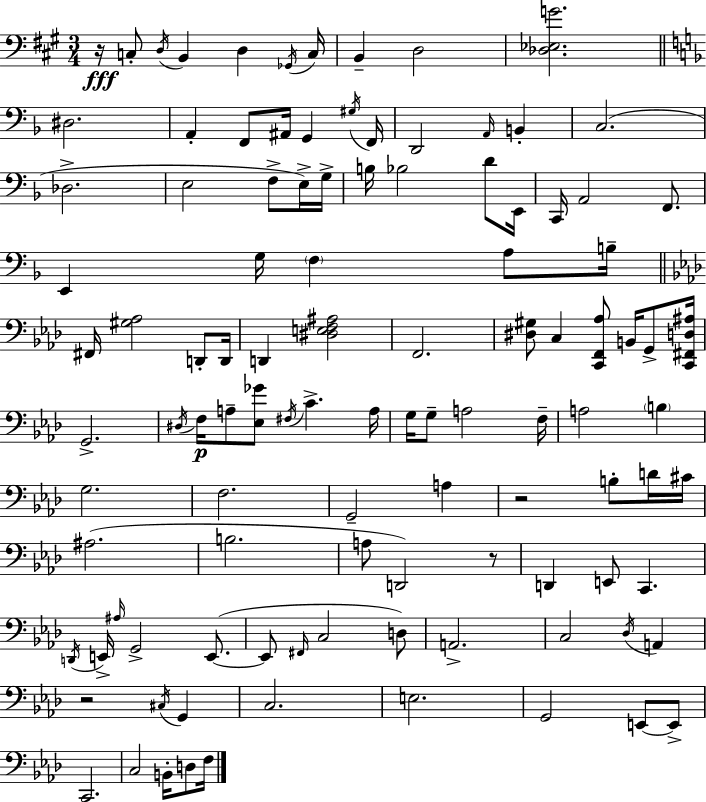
{
  \clef bass
  \numericTimeSignature
  \time 3/4
  \key a \major
  r16\fff c8-. \acciaccatura { d16 } b,4 d4 \acciaccatura { ges,16 } c16 | b,4-- d2 | <des ees g'>2. | \bar "||" \break \key f \major dis2. | a,4-. f,8 ais,16 g,4 \acciaccatura { gis16 } f,16 | d,2 \grace { a,16 } b,4-. | c2.( | \break des2.-> | e2 f8-> e16->) g16-> | b16 bes2 d'8 e,16 | c,16 a,2 f,8. | \break e,4 g16 \parenthesize f4 a8 b16-- | \bar "||" \break \key aes \major fis,16 <gis aes>2 d,8-. d,16 | d,4 <dis e f ais>2 | f,2. | <dis gis>8 c4 <c, f, aes>8 b,16 g,8-> <c, fis, d ais>16 | \break g,2.-> | \acciaccatura { dis16 } f16\p a8-- <ees ges'>8 \acciaccatura { fis16 } c'4.-> a16 | g16 g8-- a2 f16-- | a2 \parenthesize b4 | \break g2. | f2. | g,2-- a4 | r2 b8-. d'16 cis'16 | \break ais2.( | b2. | a8 d,2) r8 | d,4 e,8 c,4. | \break \acciaccatura { d,16 } e,16-> \grace { ais16 } g,2-> e,8.~( | e,8 \grace { fis,16 } c2 d8) | a,2.-> | c2 \acciaccatura { des16 } a,4 | \break r2 \acciaccatura { cis16 } g,4 | c2. | e2. | g,2 e,8~ e,8-> | \break c,2. | c2 b,16-. d8 f16 | \bar "|."
}